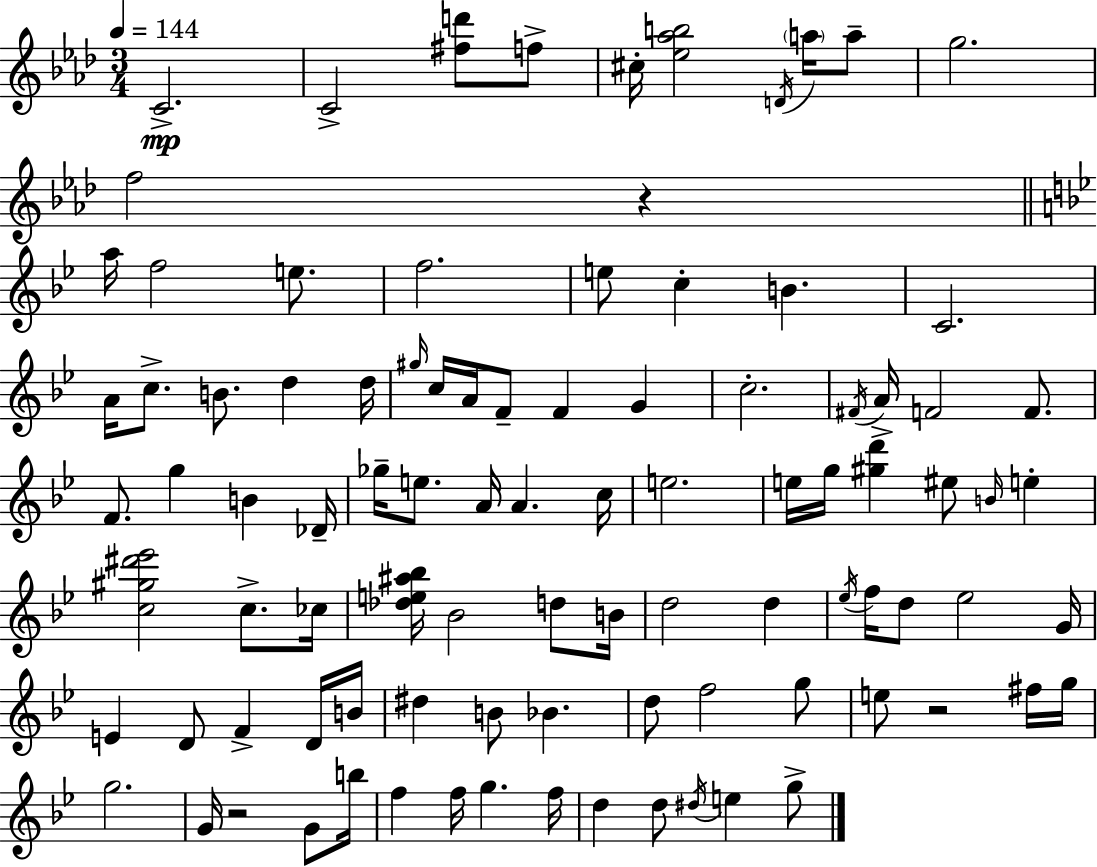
C4/h. C4/h [F#5,D6]/e F5/e C#5/s [Eb5,Ab5,B5]/h {D4/s} A5/s A5/e G5/h. F5/h R/q A5/s F5/h E5/e. F5/h. E5/e C5/q B4/q. C4/h. A4/s C5/e. B4/e. D5/q D5/s {G#5/s} C5/s A4/s F4/e F4/q G4/q C5/h. {F#4/s} A4/s F4/h F4/e. F4/e. G5/q B4/q Db4/s Gb5/s E5/e. A4/s A4/q. C5/s E5/h. E5/s G5/s [G#5,D6]/q E#5/e {B4/s} E5/q [C5,G#5,D#6,Eb6]/h C5/e. Cb5/s [Db5,E5,A#5,Bb5]/s Bb4/h D5/e B4/s D5/h D5/q {Eb5/s} F5/s D5/e Eb5/h G4/s E4/q D4/e F4/q D4/s B4/s D#5/q B4/e Bb4/q. D5/e F5/h G5/e E5/e R/h F#5/s G5/s G5/h. G4/s R/h G4/e B5/s F5/q F5/s G5/q. F5/s D5/q D5/e {D#5/s} E5/q G5/e